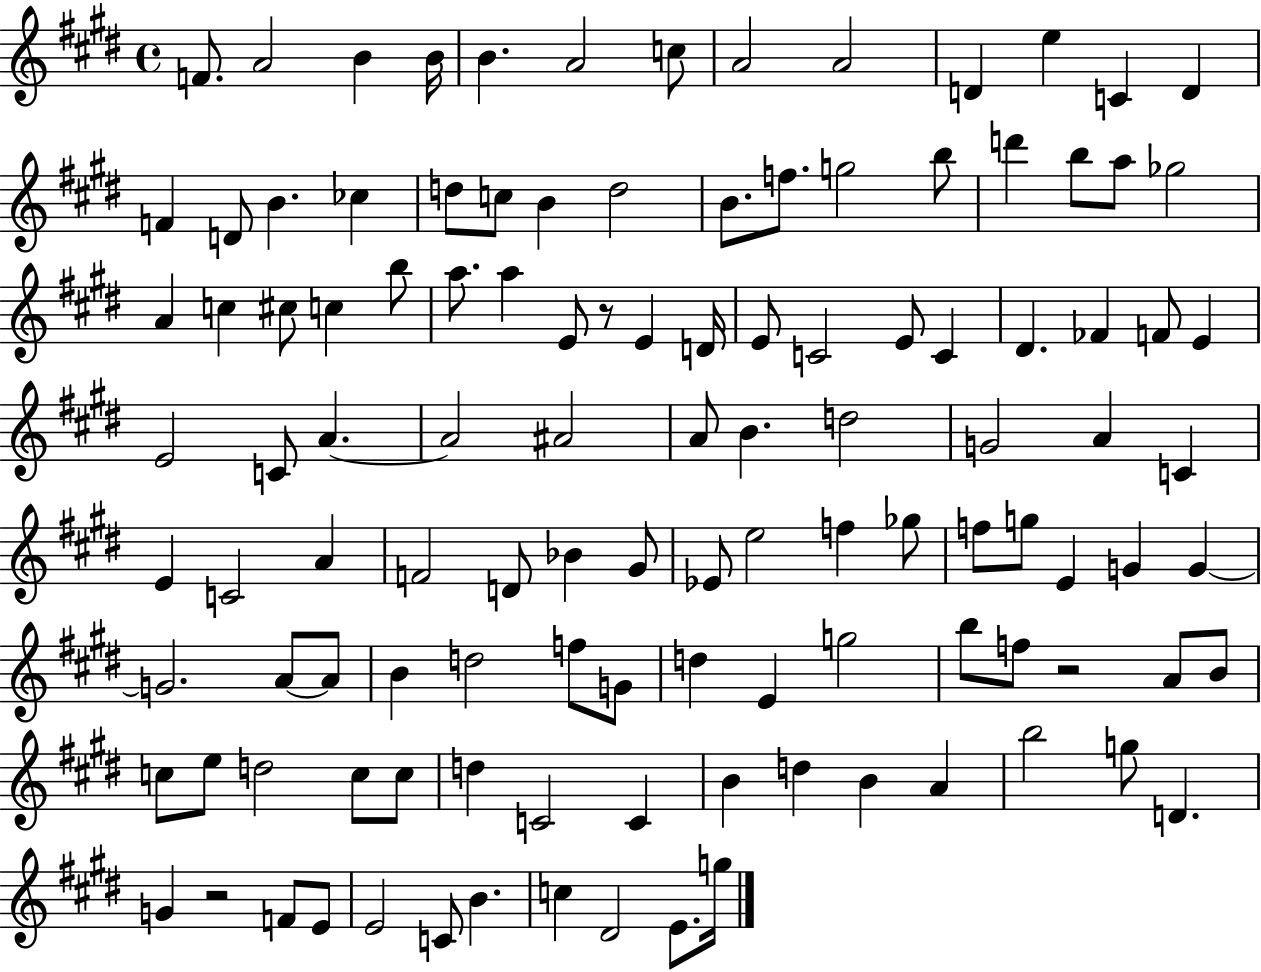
F4/e. A4/h B4/q B4/s B4/q. A4/h C5/e A4/h A4/h D4/q E5/q C4/q D4/q F4/q D4/e B4/q. Cb5/q D5/e C5/e B4/q D5/h B4/e. F5/e. G5/h B5/e D6/q B5/e A5/e Gb5/h A4/q C5/q C#5/e C5/q B5/e A5/e. A5/q E4/e R/e E4/q D4/s E4/e C4/h E4/e C4/q D#4/q. Fb4/q F4/e E4/q E4/h C4/e A4/q. A4/h A#4/h A4/e B4/q. D5/h G4/h A4/q C4/q E4/q C4/h A4/q F4/h D4/e Bb4/q G#4/e Eb4/e E5/h F5/q Gb5/e F5/e G5/e E4/q G4/q G4/q G4/h. A4/e A4/e B4/q D5/h F5/e G4/e D5/q E4/q G5/h B5/e F5/e R/h A4/e B4/e C5/e E5/e D5/h C5/e C5/e D5/q C4/h C4/q B4/q D5/q B4/q A4/q B5/h G5/e D4/q. G4/q R/h F4/e E4/e E4/h C4/e B4/q. C5/q D#4/h E4/e. G5/s